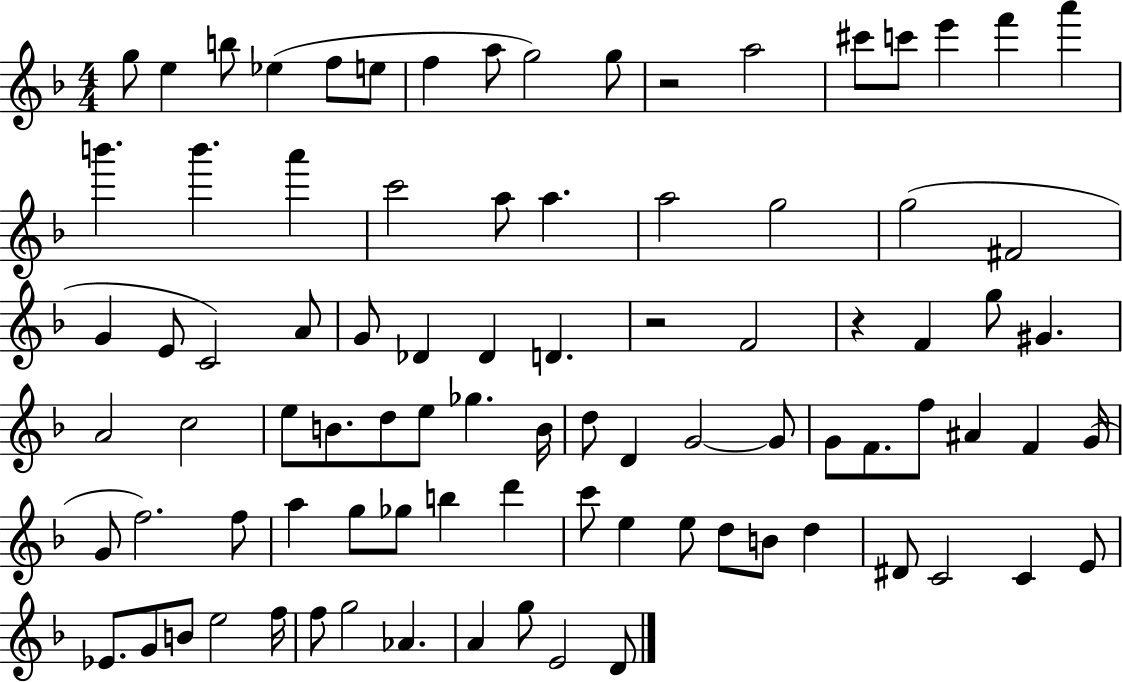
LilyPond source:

{
  \clef treble
  \numericTimeSignature
  \time 4/4
  \key f \major
  g''8 e''4 b''8 ees''4( f''8 e''8 | f''4 a''8 g''2) g''8 | r2 a''2 | cis'''8 c'''8 e'''4 f'''4 a'''4 | \break b'''4. b'''4. a'''4 | c'''2 a''8 a''4. | a''2 g''2 | g''2( fis'2 | \break g'4 e'8 c'2) a'8 | g'8 des'4 des'4 d'4. | r2 f'2 | r4 f'4 g''8 gis'4. | \break a'2 c''2 | e''8 b'8. d''8 e''8 ges''4. b'16 | d''8 d'4 g'2~ g'8 | g'8 f'8. f''8 ais'4 f'4 g'16( | \break g'8 f''2.) f''8 | a''4 g''8 ges''8 b''4 d'''4 | c'''8 e''4 e''8 d''8 b'8 d''4 | dis'8 c'2 c'4 e'8 | \break ees'8. g'8 b'8 e''2 f''16 | f''8 g''2 aes'4. | a'4 g''8 e'2 d'8 | \bar "|."
}